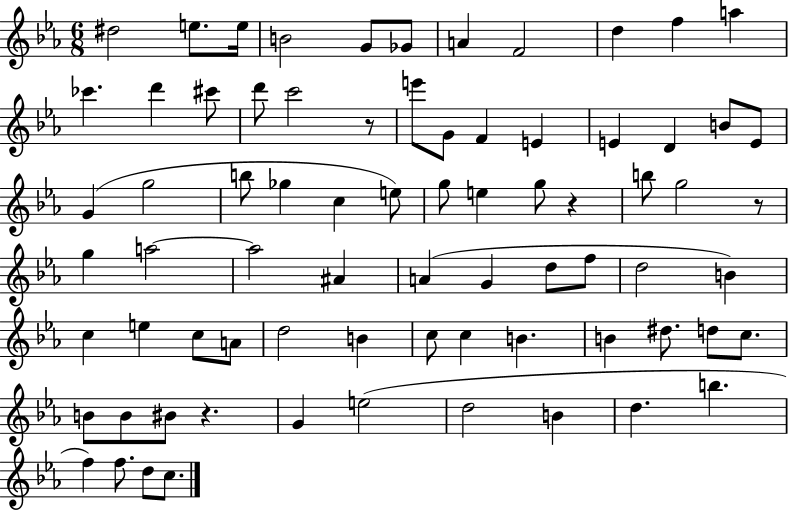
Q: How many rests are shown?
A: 4